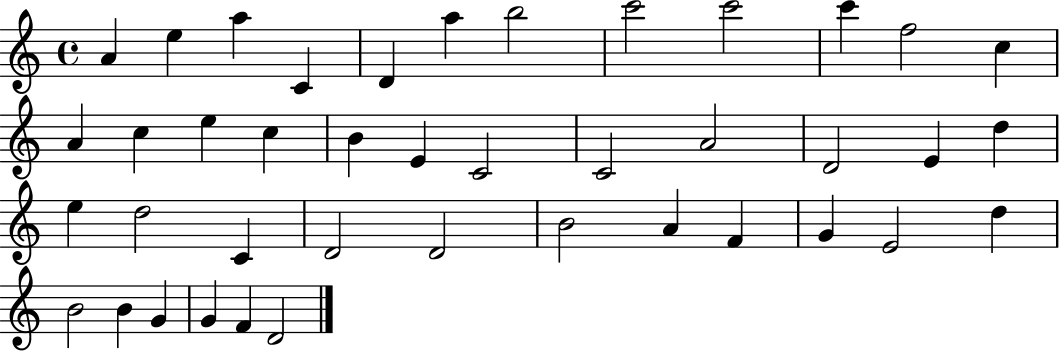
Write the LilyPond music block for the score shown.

{
  \clef treble
  \time 4/4
  \defaultTimeSignature
  \key c \major
  a'4 e''4 a''4 c'4 | d'4 a''4 b''2 | c'''2 c'''2 | c'''4 f''2 c''4 | \break a'4 c''4 e''4 c''4 | b'4 e'4 c'2 | c'2 a'2 | d'2 e'4 d''4 | \break e''4 d''2 c'4 | d'2 d'2 | b'2 a'4 f'4 | g'4 e'2 d''4 | \break b'2 b'4 g'4 | g'4 f'4 d'2 | \bar "|."
}